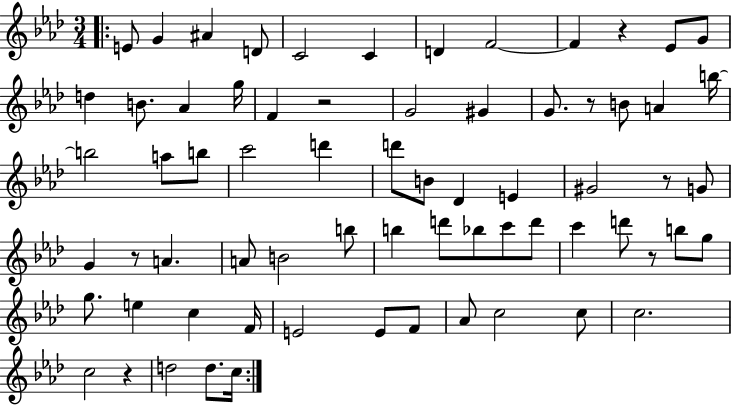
X:1
T:
M:3/4
L:1/8
K:Ab
|: =E G2 ^A2 =D | C4 C2 | =D2 F4- | F2 z2 E G |
=d2 =B3/2 A2 g/2 | F2 z4 | G4 ^G2 | G3/2 z =B =A2 =b/2- |
=b4 =a =b | c'4 =d'2 | =d' =B _D2 =E2 | ^G4 z =G |
G2 z =A3 | =A =B4 =b | =b2 =d' _b c' =d' | c'2 =d' z =b g |
g3/2 =e2 c2 F/2 | =E4 =E F | A c4 c | c6 |
c4 z2 | =d4 =d3/2 c/2 :|